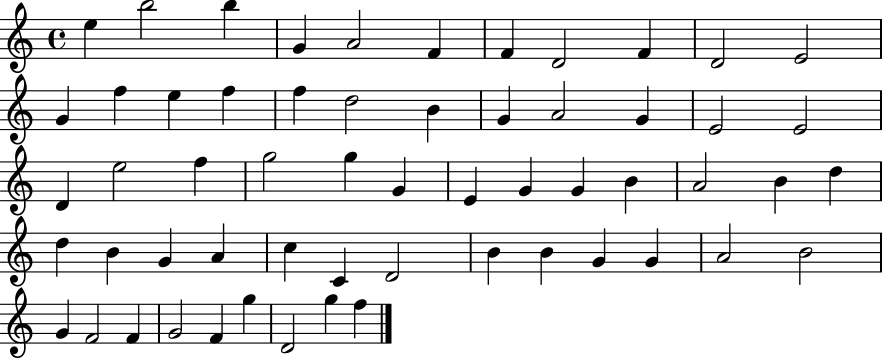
E5/q B5/h B5/q G4/q A4/h F4/q F4/q D4/h F4/q D4/h E4/h G4/q F5/q E5/q F5/q F5/q D5/h B4/q G4/q A4/h G4/q E4/h E4/h D4/q E5/h F5/q G5/h G5/q G4/q E4/q G4/q G4/q B4/q A4/h B4/q D5/q D5/q B4/q G4/q A4/q C5/q C4/q D4/h B4/q B4/q G4/q G4/q A4/h B4/h G4/q F4/h F4/q G4/h F4/q G5/q D4/h G5/q F5/q